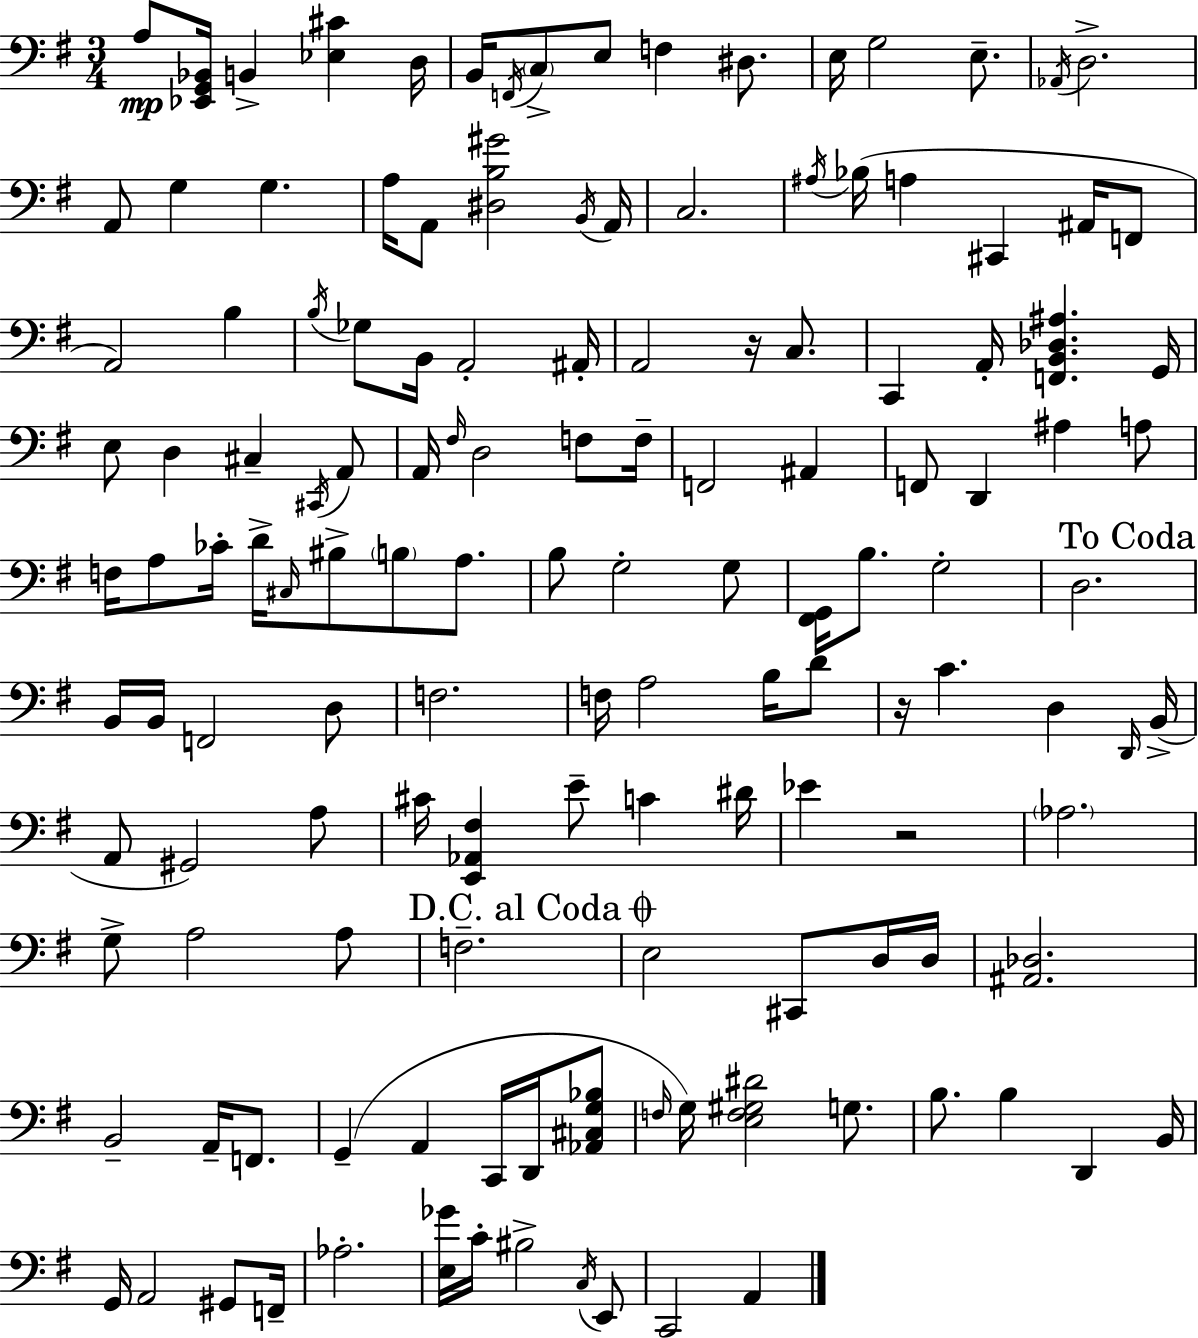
A3/e [Eb2,G2,Bb2]/s B2/q [Eb3,C#4]/q D3/s B2/s {F2/s} C3/e E3/e F3/q D#3/e. E3/s G3/h E3/e. {Ab2/s} D3/h. A2/e G3/q G3/q. A3/s A2/e [D#3,B3,G#4]/h {B2/s} A2/s C3/h. {A#3/s} Bb3/s A3/q C#2/q A#2/s F2/e A2/h B3/q {B3/s} Gb3/e B2/s A2/h A#2/s A2/h R/s C3/e. C2/q A2/s [F2,B2,Db3,A#3]/q. G2/s E3/e D3/q C#3/q {C#2/s} A2/e A2/s {F#3/s} D3/h F3/e F3/s F2/h A#2/q F2/e D2/q A#3/q A3/e F3/s A3/e Cb4/s D4/s {C#3/s} B#3/e B3/e A3/e. B3/e G3/h G3/e [F#2,G2]/s B3/e. G3/h D3/h. B2/s B2/s F2/h D3/e F3/h. F3/s A3/h B3/s D4/e R/s C4/q. D3/q {D2/s} B2/s A2/e G#2/h A3/e C#4/s [E2,Ab2,F#3]/q E4/e C4/q D#4/s Eb4/q R/h Ab3/h. G3/e A3/h A3/e F3/h. E3/h C#2/e D3/s D3/s [A#2,Db3]/h. B2/h A2/s F2/e. G2/q A2/q C2/s D2/s [Ab2,C#3,G3,Bb3]/e {F3/s} G3/s [E3,F3,G#3,D#4]/h G3/e. B3/e. B3/q D2/q B2/s G2/s A2/h G#2/e F2/s Ab3/h. [E3,Gb4]/s C4/s B#3/h {C3/s} E2/e C2/h A2/q